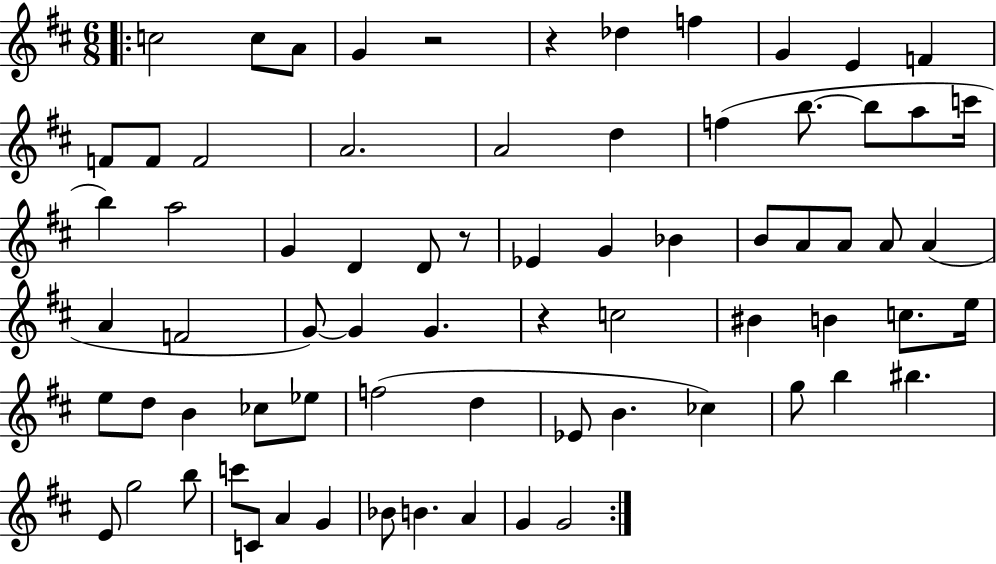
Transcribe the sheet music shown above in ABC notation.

X:1
T:
M:6/8
L:1/8
K:D
|: =c4 =c A | G2 z4 | z2 _d2 =f2 | G2 E2 =F2 |
=F =F =F4 | A6 | A4 d2 | (=f2 b3/2- b a =c'/2 |
b2) a4 | G2 D2 D z | _E2 G2 _B2 | B A A A (A2 |
A2 =F4 | G-) G2 G3 | z2 =c4 | ^B2 =B2 =c3/2 e/2 |
e d B2 _c _e | (=f4 d2 | _E B3 _c2) | g b2 ^b3 |
E g4 b | =c' =C A2 G2 | _B =B3 A2 | G2 G4 :|